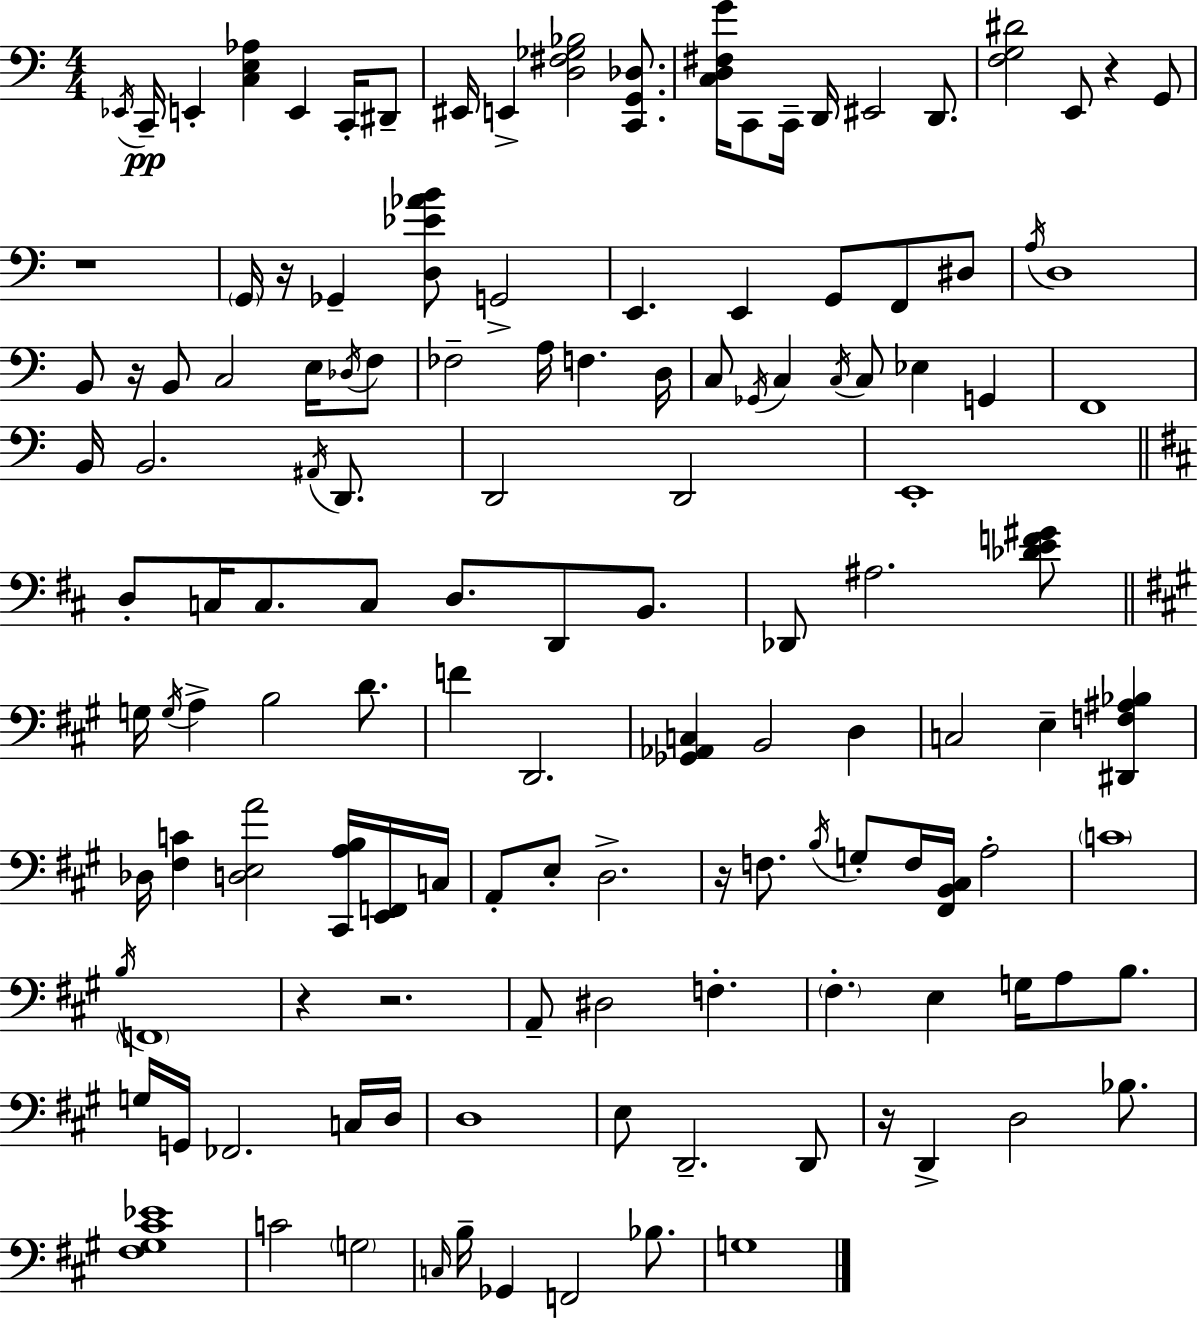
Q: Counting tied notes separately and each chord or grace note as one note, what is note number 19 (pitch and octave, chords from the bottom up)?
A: E2